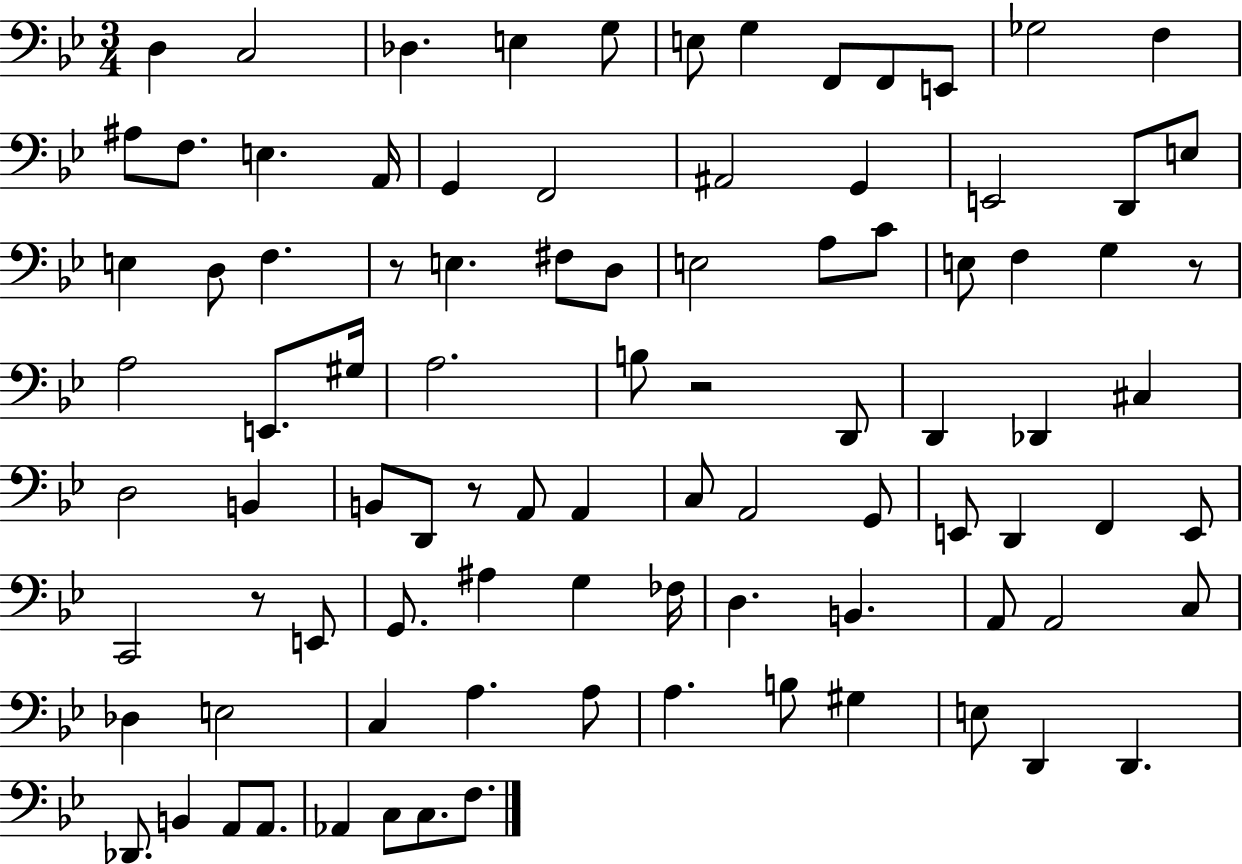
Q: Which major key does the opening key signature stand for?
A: Bb major